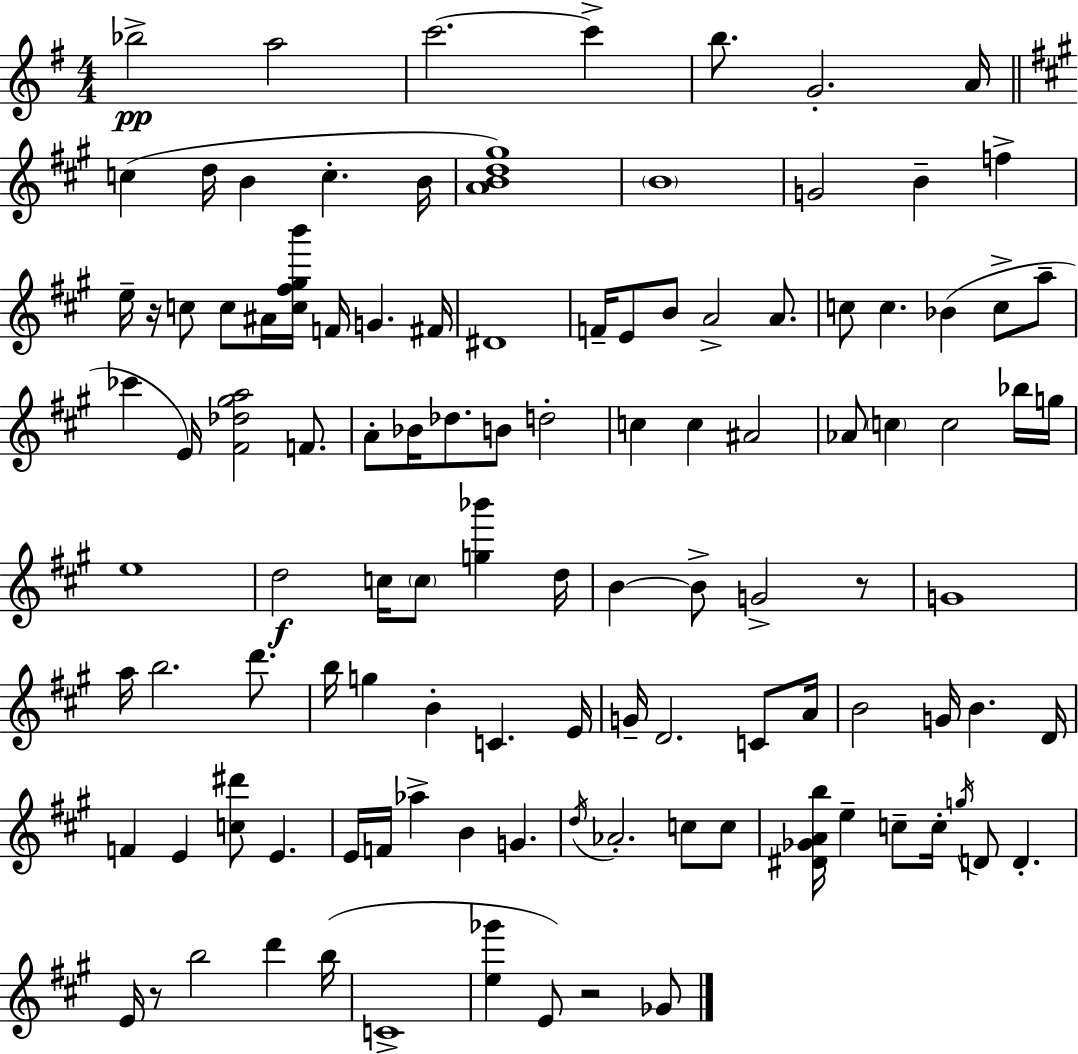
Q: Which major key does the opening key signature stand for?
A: G major